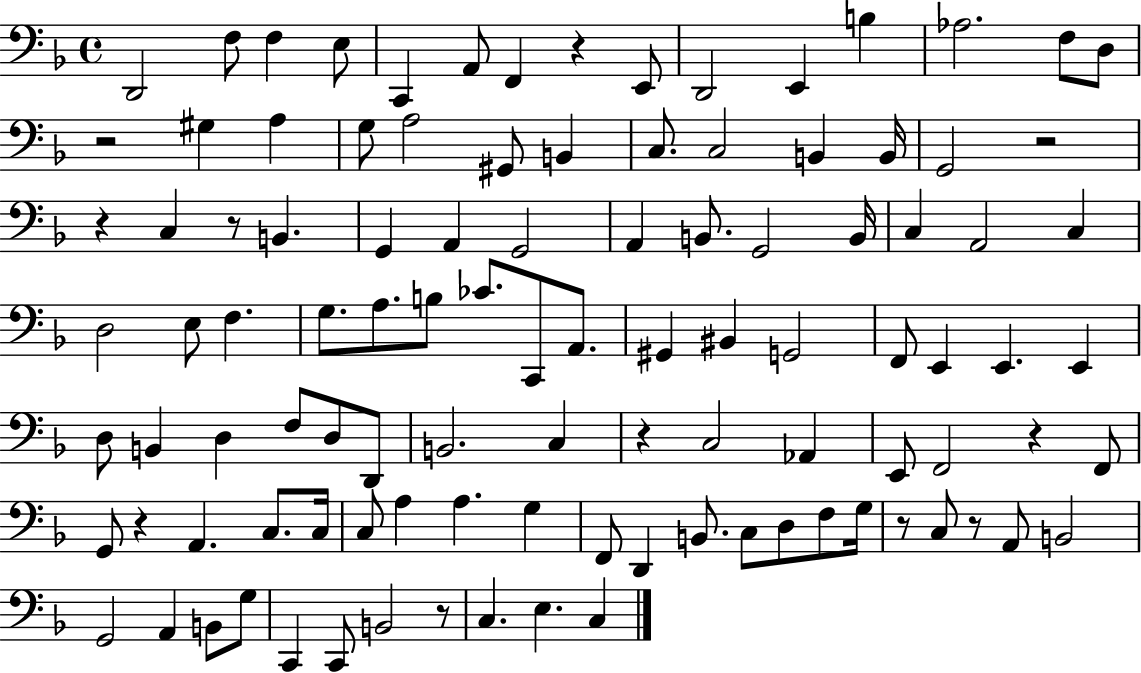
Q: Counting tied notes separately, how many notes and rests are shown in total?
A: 105